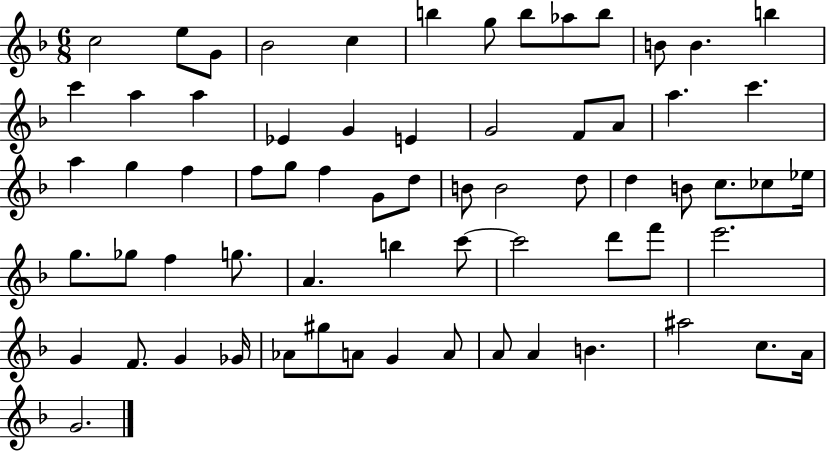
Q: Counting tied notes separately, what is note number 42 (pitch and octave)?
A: Gb5